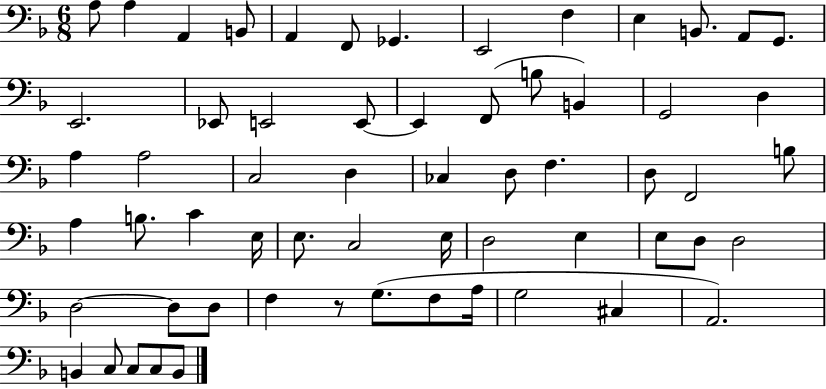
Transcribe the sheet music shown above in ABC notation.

X:1
T:
M:6/8
L:1/8
K:F clef=bass
A, A,2 A,,2 =B,, | A,,2 F,, _G,,3 | E,,4 F,2 | E,2 =B,,3/2 A,, G,,3/2 |
E,,6 | _E,, =E,,4 =E,,- | E,,2 (F,, =B, =B,,2) | G,,4 D,2 |
A,2 A,4 | C,4 D,2 | _C,2 D, F,3 | D, F,,4 =B, |
A,2 =B,3/2 C2 E,/2 | E,3/2 C,4 E,/2 | D,4 E,2 | E, D, D,4 |
D,4- D, D, | F,2 z (G,3/2 F, A,/2 | G,4 ^C,2 | A,,6) |
=B,,2 C, C, C, =B,, |]